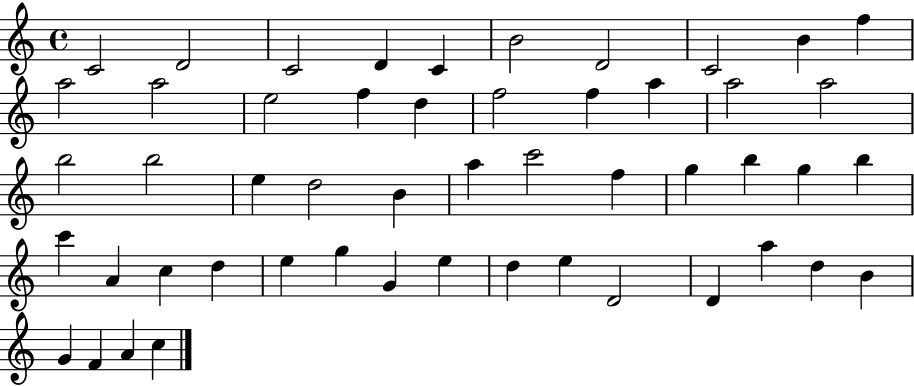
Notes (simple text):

C4/h D4/h C4/h D4/q C4/q B4/h D4/h C4/h B4/q F5/q A5/h A5/h E5/h F5/q D5/q F5/h F5/q A5/q A5/h A5/h B5/h B5/h E5/q D5/h B4/q A5/q C6/h F5/q G5/q B5/q G5/q B5/q C6/q A4/q C5/q D5/q E5/q G5/q G4/q E5/q D5/q E5/q D4/h D4/q A5/q D5/q B4/q G4/q F4/q A4/q C5/q